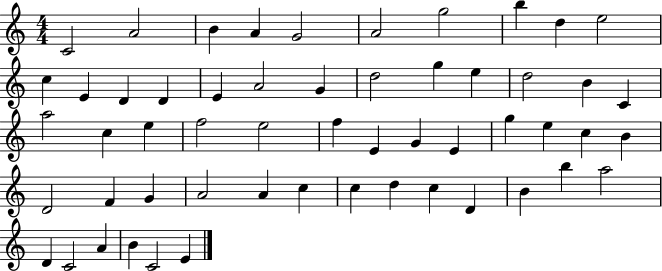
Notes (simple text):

C4/h A4/h B4/q A4/q G4/h A4/h G5/h B5/q D5/q E5/h C5/q E4/q D4/q D4/q E4/q A4/h G4/q D5/h G5/q E5/q D5/h B4/q C4/q A5/h C5/q E5/q F5/h E5/h F5/q E4/q G4/q E4/q G5/q E5/q C5/q B4/q D4/h F4/q G4/q A4/h A4/q C5/q C5/q D5/q C5/q D4/q B4/q B5/q A5/h D4/q C4/h A4/q B4/q C4/h E4/q